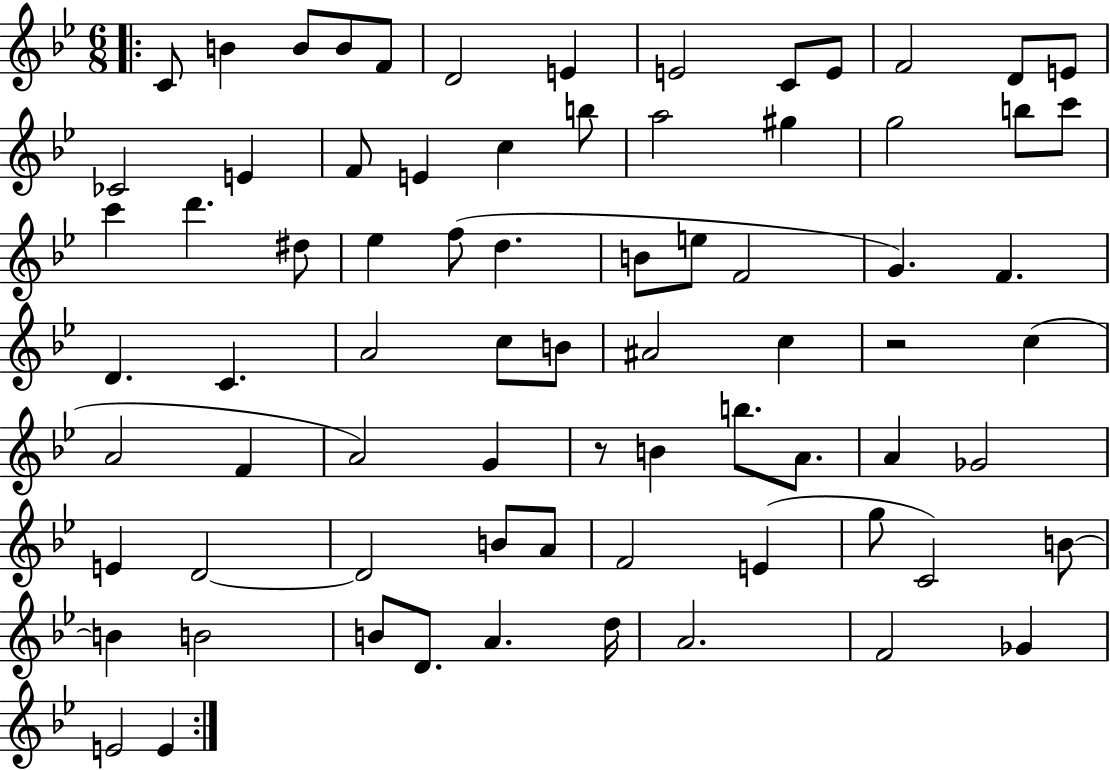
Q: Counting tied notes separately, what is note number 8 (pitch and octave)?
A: E4